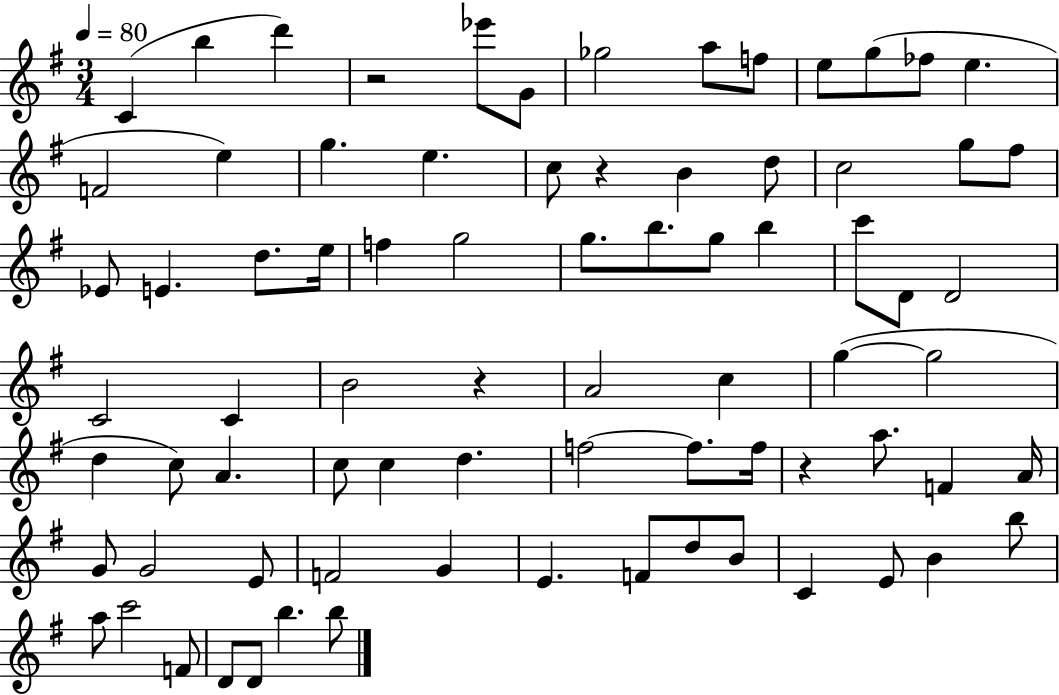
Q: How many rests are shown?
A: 4